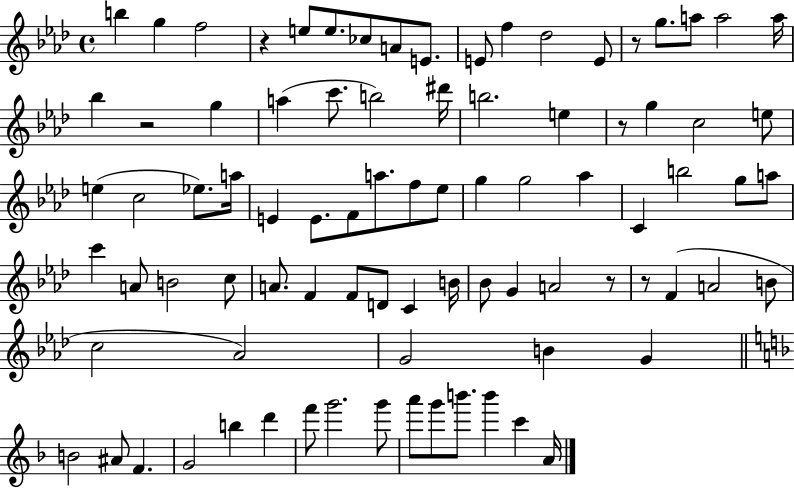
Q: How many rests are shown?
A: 6